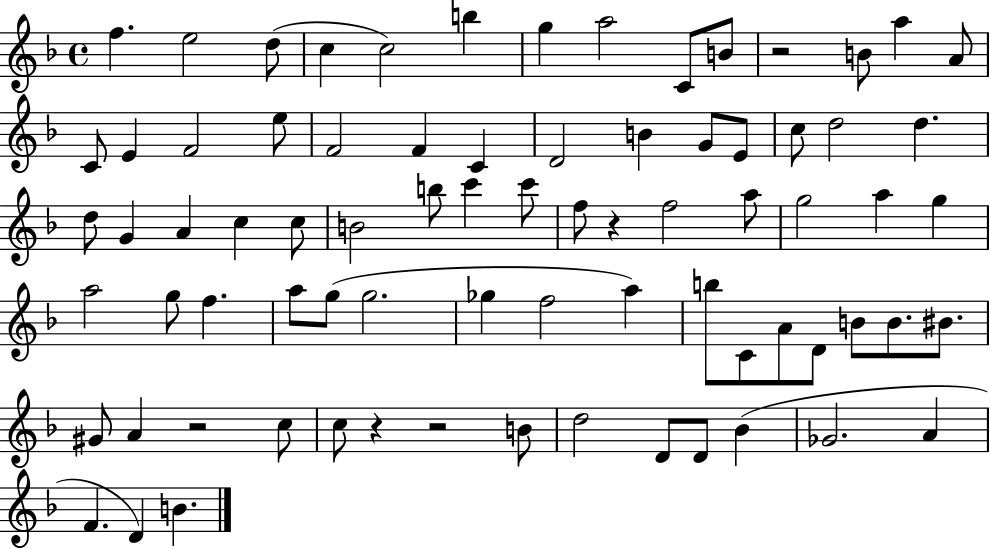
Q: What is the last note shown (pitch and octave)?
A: B4